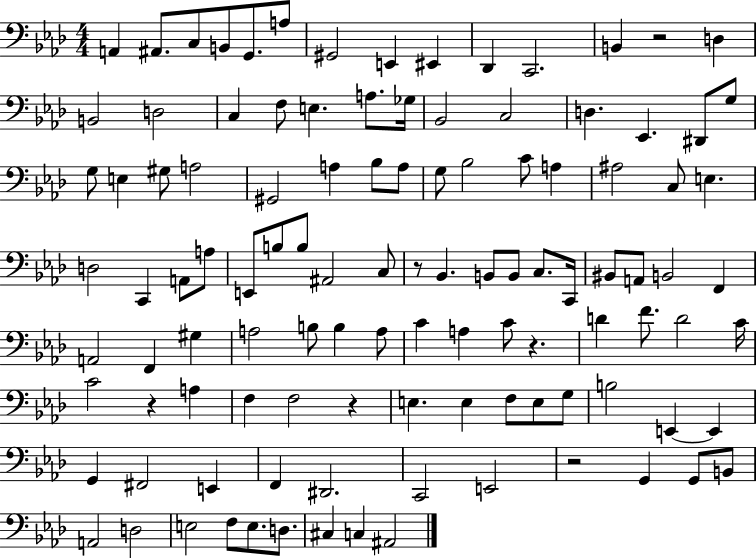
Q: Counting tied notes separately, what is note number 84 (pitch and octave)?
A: E2